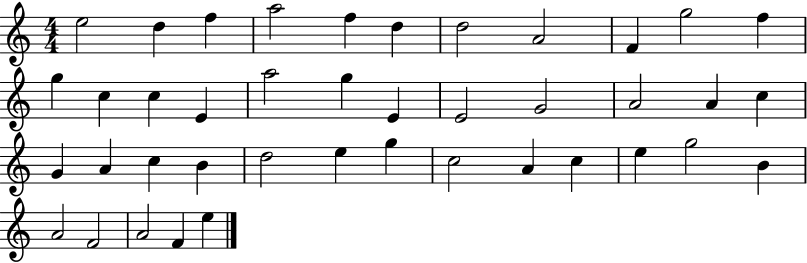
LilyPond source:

{
  \clef treble
  \numericTimeSignature
  \time 4/4
  \key c \major
  e''2 d''4 f''4 | a''2 f''4 d''4 | d''2 a'2 | f'4 g''2 f''4 | \break g''4 c''4 c''4 e'4 | a''2 g''4 e'4 | e'2 g'2 | a'2 a'4 c''4 | \break g'4 a'4 c''4 b'4 | d''2 e''4 g''4 | c''2 a'4 c''4 | e''4 g''2 b'4 | \break a'2 f'2 | a'2 f'4 e''4 | \bar "|."
}